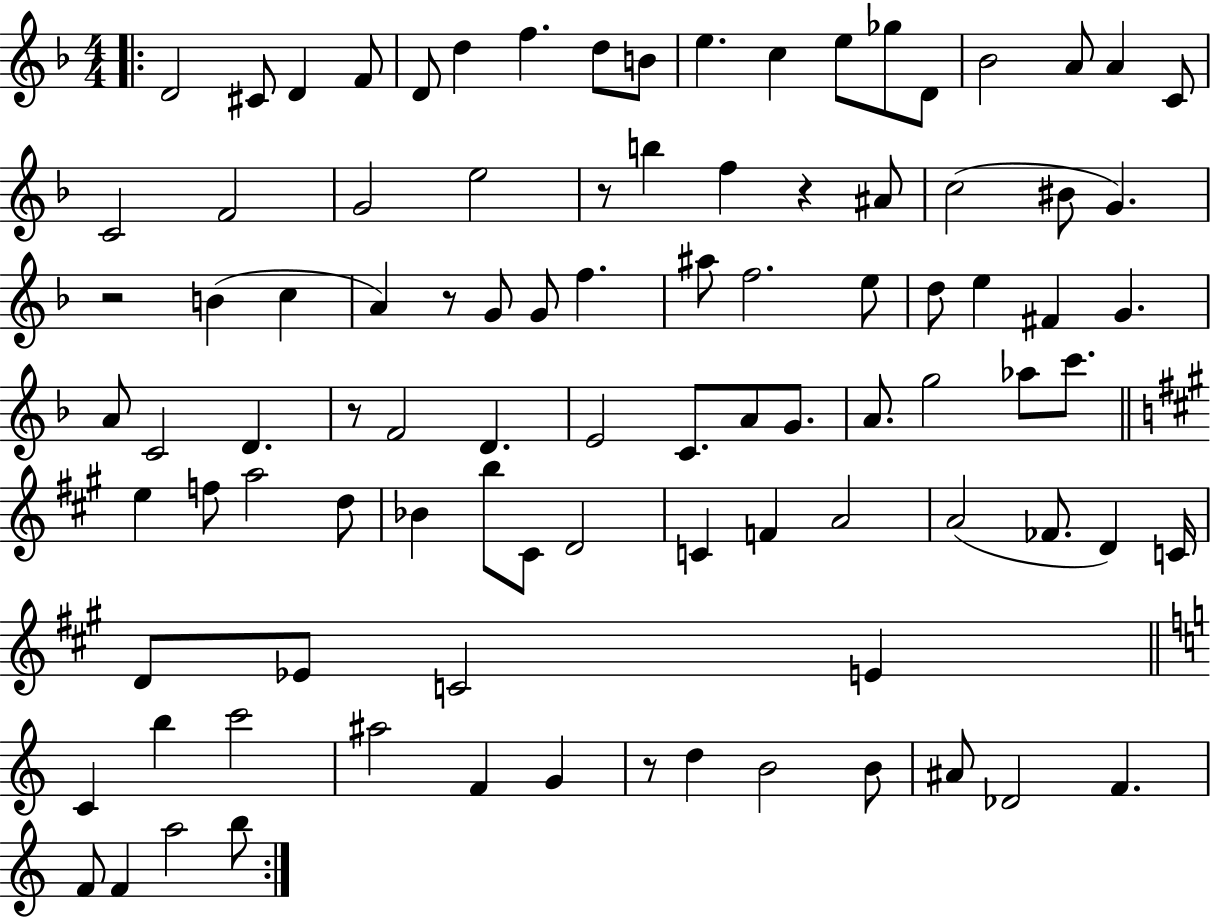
{
  \clef treble
  \numericTimeSignature
  \time 4/4
  \key f \major
  \repeat volta 2 { \bar ".|:" d'2 cis'8 d'4 f'8 | d'8 d''4 f''4. d''8 b'8 | e''4. c''4 e''8 ges''8 d'8 | bes'2 a'8 a'4 c'8 | \break c'2 f'2 | g'2 e''2 | r8 b''4 f''4 r4 ais'8 | c''2( bis'8 g'4.) | \break r2 b'4( c''4 | a'4) r8 g'8 g'8 f''4. | ais''8 f''2. e''8 | d''8 e''4 fis'4 g'4. | \break a'8 c'2 d'4. | r8 f'2 d'4. | e'2 c'8. a'8 g'8. | a'8. g''2 aes''8 c'''8. | \break \bar "||" \break \key a \major e''4 f''8 a''2 d''8 | bes'4 b''8 cis'8 d'2 | c'4 f'4 a'2 | a'2( fes'8. d'4) c'16 | \break d'8 ees'8 c'2 e'4 | \bar "||" \break \key c \major c'4 b''4 c'''2 | ais''2 f'4 g'4 | r8 d''4 b'2 b'8 | ais'8 des'2 f'4. | \break f'8 f'4 a''2 b''8 | }
}